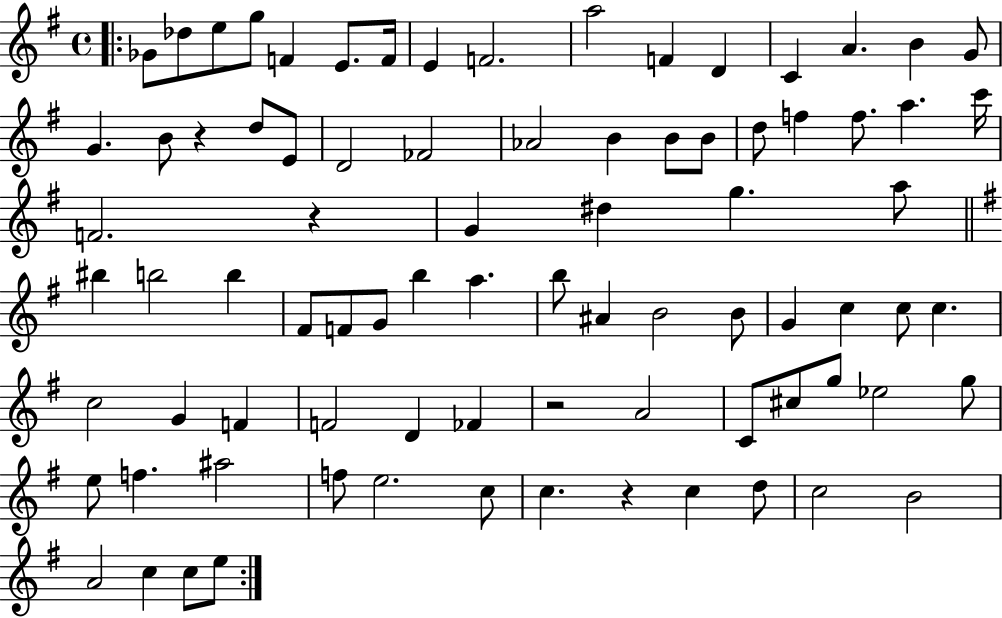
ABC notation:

X:1
T:
M:C
L:1/8
K:G
|: _G _d e =g =F2 E3/2 =F/2 | E2 =F6 | a4 =F2 D2 | C2 A3 B2 G |
G3 B z2 d E | D4 _F4 | _A4 B2 B B | d =f2 =f3/2 a3 c'/2 |
=F6 z2 | G2 ^d2 g3 a ||
K:G
^b2 =b4 =b2 | F =F G b2 a3 | b ^A2 B4 B | G2 c2 c c3 |
c4 G2 =F2 | =F4 D2 _F2 | z4 A4 | C ^c g _e4 g |
e =f3 ^a4 | =f e6 c | c3 z2 c2 d | c4 B4 |
A4 c2 c e :|